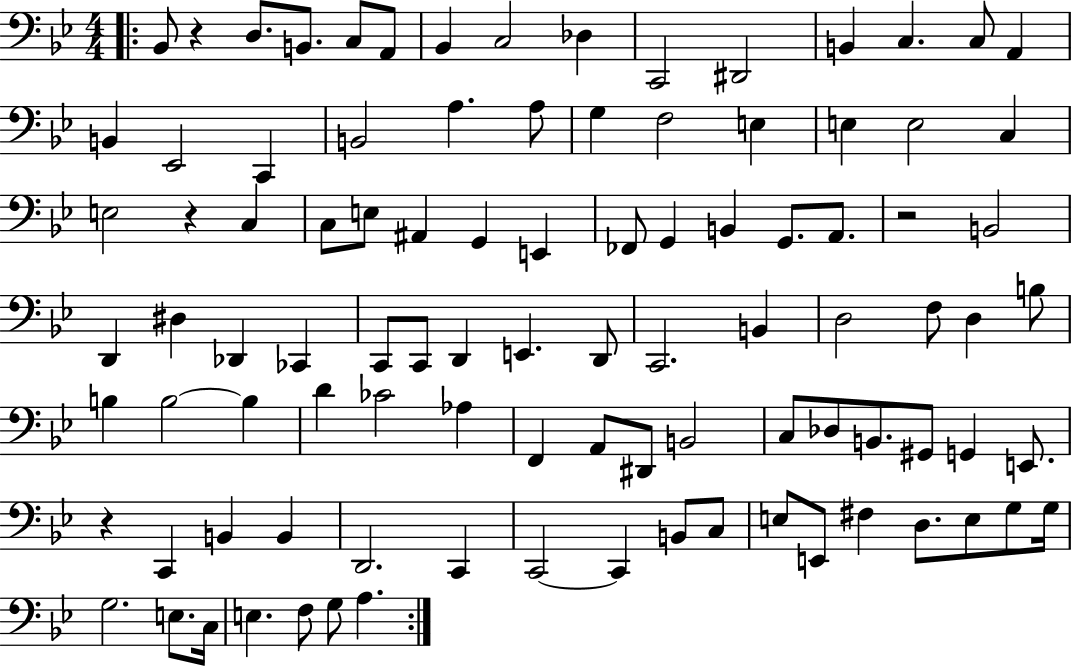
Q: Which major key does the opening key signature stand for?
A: Bb major